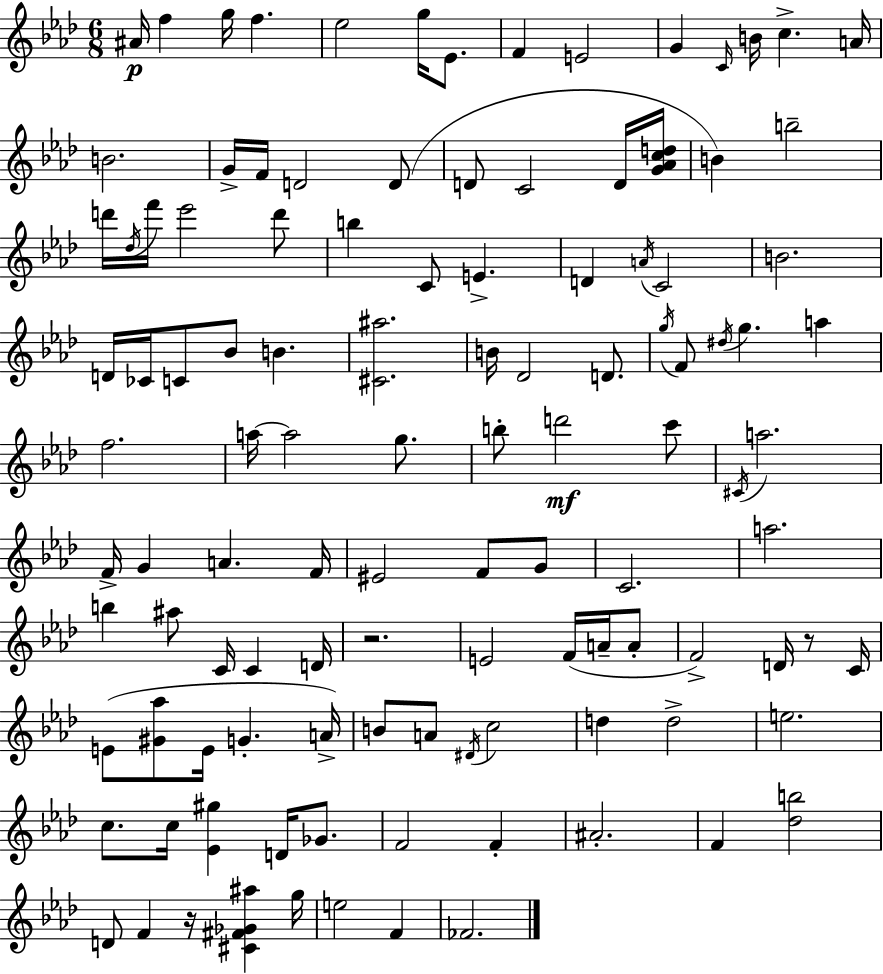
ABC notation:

X:1
T:
M:6/8
L:1/8
K:Ab
!p!^A/2 f2 g/2 f3 | e4 g/2 E3/2 | F2 =E4 | G2 {C/2} =B/2 !accent!c3 =A/2 |
=B6 | !accent!G/2 F/2 =D4 (=D | =D C4 =D/2 [GAc=d]/2 | =B2) !tenuto!=b4 |
=d'/2 {/_d/2} f'/2 e'4 =d' | =b2 C !accent!=E3 | =D2 {/=A/2} C4 | =B6 |
=D/2 _C/2 =C B =B3 | [^C^a]6 | =B/2 D4 =D3/2 | {/g/2} F {/^d/2} g3 =a2 |
f6 | =a/2- =a4 g3/2 | .=b !mf!=d'4 c' | {/^C/2} =a6 |
!accent!F/2 G2 =A3 F/2 | ^E4 F G | C6 | =a6 |
=b2 ^a C/2 C2 =D/2 | z6 | =E4 (F/2 !tenuto!=A/2 .=A | !accent!F4) =D/2 z C/2 |
(=E [^Ga] =E/2 .=G3 !accent!=A/2) | =B =A {/^D/2} c4 | =d2 !accent!=d4 | =e6 |
c3/2 c/2 [E^g]2 =D/2 _G3/2 | F4 .F2 | .^A6 | F2 [d=b]4 |
=D F2 z/2 [^C^F_G^a]2 =g/2 | =e4 F2 | _F6 |]